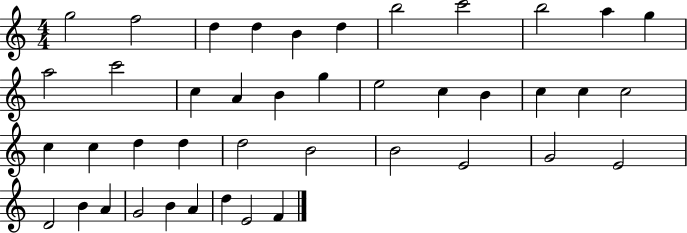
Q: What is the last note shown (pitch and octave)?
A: F4